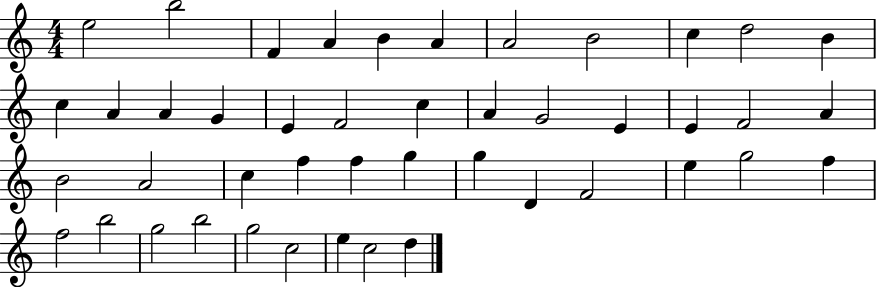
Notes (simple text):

E5/h B5/h F4/q A4/q B4/q A4/q A4/h B4/h C5/q D5/h B4/q C5/q A4/q A4/q G4/q E4/q F4/h C5/q A4/q G4/h E4/q E4/q F4/h A4/q B4/h A4/h C5/q F5/q F5/q G5/q G5/q D4/q F4/h E5/q G5/h F5/q F5/h B5/h G5/h B5/h G5/h C5/h E5/q C5/h D5/q